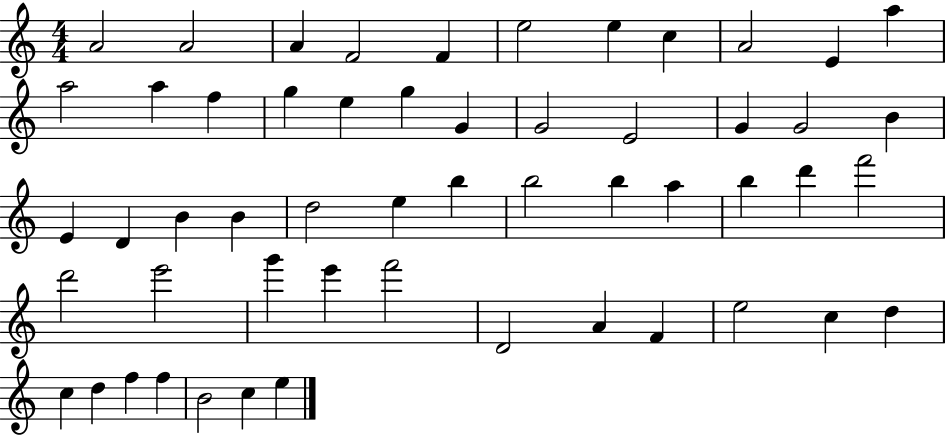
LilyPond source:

{
  \clef treble
  \numericTimeSignature
  \time 4/4
  \key c \major
  a'2 a'2 | a'4 f'2 f'4 | e''2 e''4 c''4 | a'2 e'4 a''4 | \break a''2 a''4 f''4 | g''4 e''4 g''4 g'4 | g'2 e'2 | g'4 g'2 b'4 | \break e'4 d'4 b'4 b'4 | d''2 e''4 b''4 | b''2 b''4 a''4 | b''4 d'''4 f'''2 | \break d'''2 e'''2 | g'''4 e'''4 f'''2 | d'2 a'4 f'4 | e''2 c''4 d''4 | \break c''4 d''4 f''4 f''4 | b'2 c''4 e''4 | \bar "|."
}